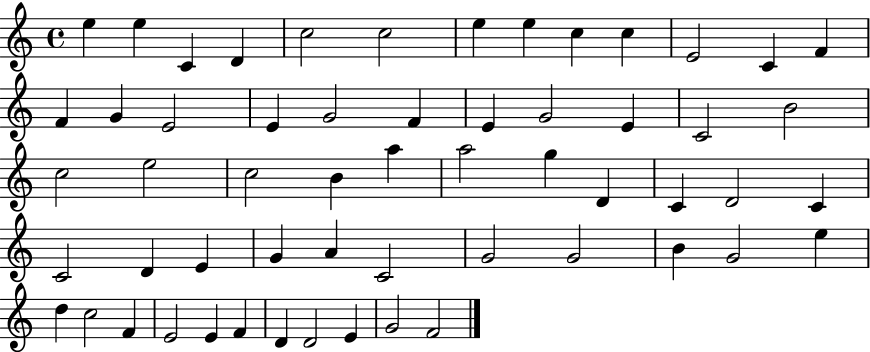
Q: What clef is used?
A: treble